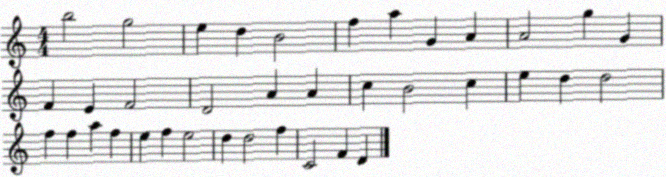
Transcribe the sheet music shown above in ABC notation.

X:1
T:
M:4/4
L:1/8
K:C
b4 g4 | e2 d2 B4 | f2 a2 G2 A2 | A4 g2 G2 |
F2 E2 F4 | D4 A2 A2 | c2 B4 c2 | e2 d2 d4 |
f2 f2 a2 f2 | e2 f2 e4 | d2 d4 f2 | C4 F2 D2 |]